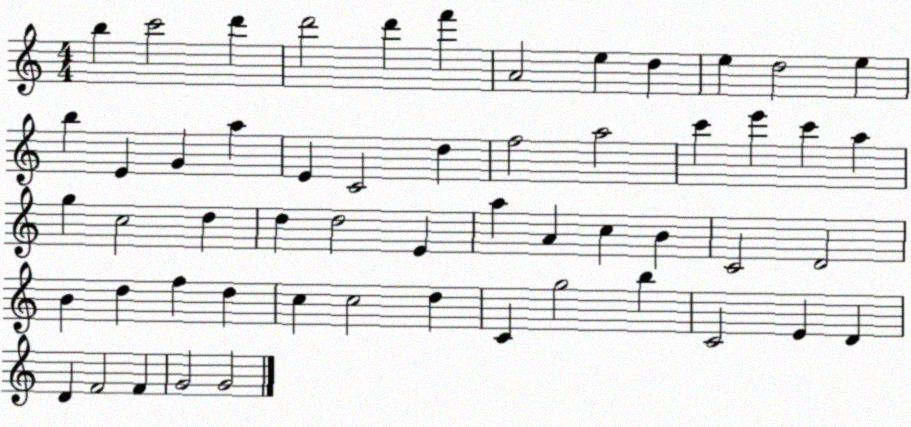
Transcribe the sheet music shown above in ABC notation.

X:1
T:
M:4/4
L:1/8
K:C
b2 c'4 d'2 | d'4 d'2 f'2 | A4 e2 d2 | e2 d4 e2 |
b2 E2 G2 a2 | E2 C4 d2 | f4 a4 | c'2 e'2 c'2 a2 |
g2 c4 d2 | d2 d4 E2 | a2 A2 c2 B2 | C4 D4 |
B2 d2 f2 d2 | c2 c4 d2 | C2 g4 b2 | C4 E2 D2 |
D2 F4 F2 | G4 G4 |]